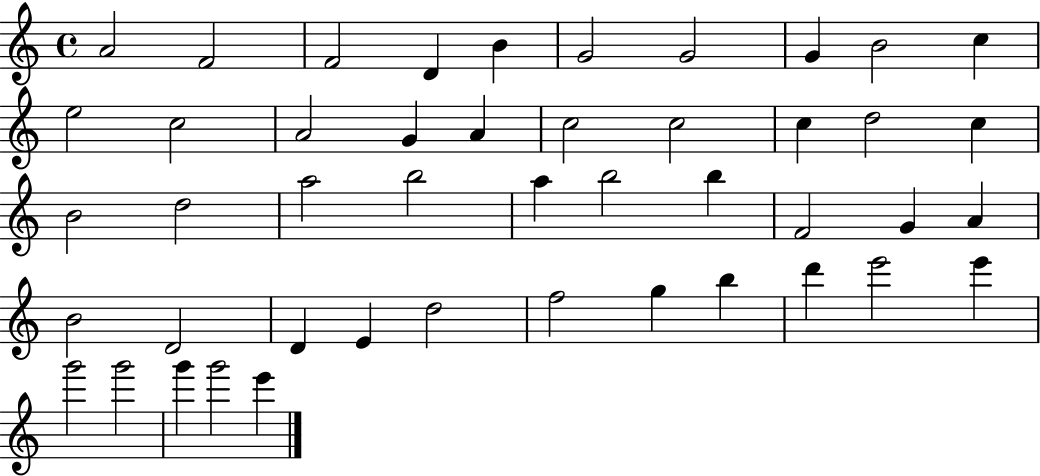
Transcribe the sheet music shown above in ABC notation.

X:1
T:
M:C
L:1/8
K:C
A4 F4 | F4 D2 B2 | G4 G4 | G2 B4 c2 |
e4 c4 | A4 G2 A2 | c4 c4 | c2 d4 c2 |
B4 d4 | a4 b4 | a2 b4 b2 | F4 G2 A2 |
B4 D4 | D2 E2 d4 | f4 g2 b2 | d'2 e'4 e'2 |
g'4 g'4 | g'2 g'4 e'2 |]